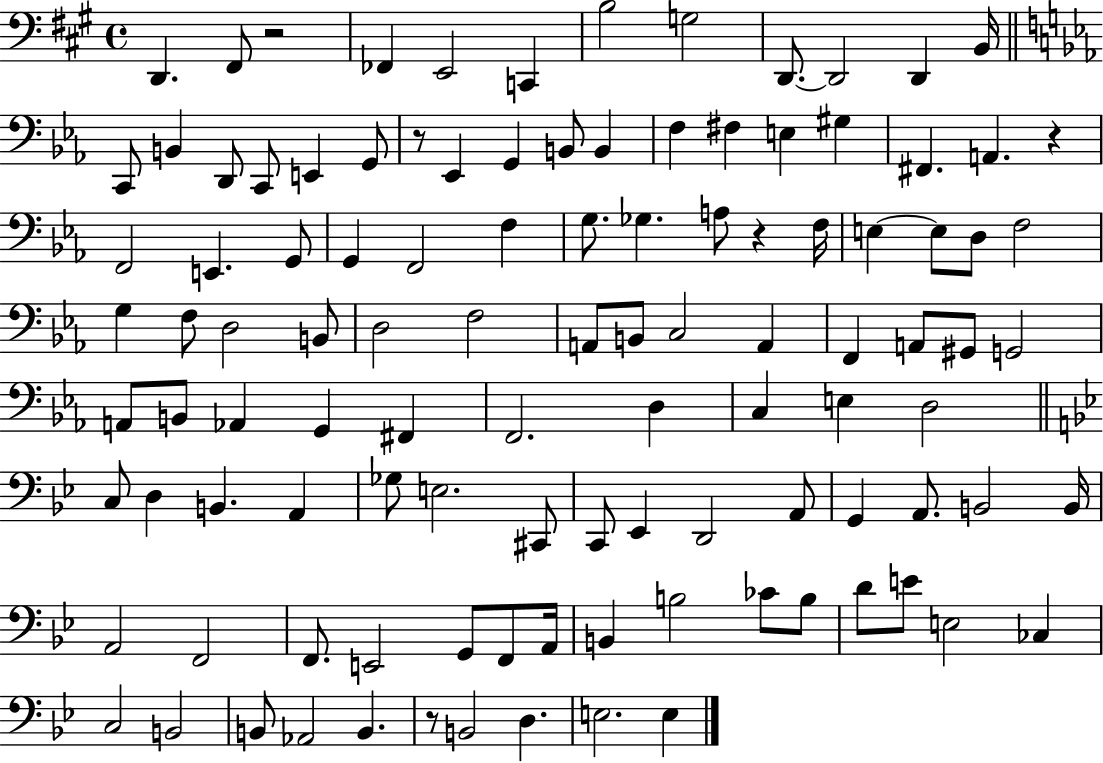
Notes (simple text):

D2/q. F#2/e R/h Fb2/q E2/h C2/q B3/h G3/h D2/e. D2/h D2/q B2/s C2/e B2/q D2/e C2/e E2/q G2/e R/e Eb2/q G2/q B2/e B2/q F3/q F#3/q E3/q G#3/q F#2/q. A2/q. R/q F2/h E2/q. G2/e G2/q F2/h F3/q G3/e. Gb3/q. A3/e R/q F3/s E3/q E3/e D3/e F3/h G3/q F3/e D3/h B2/e D3/h F3/h A2/e B2/e C3/h A2/q F2/q A2/e G#2/e G2/h A2/e B2/e Ab2/q G2/q F#2/q F2/h. D3/q C3/q E3/q D3/h C3/e D3/q B2/q. A2/q Gb3/e E3/h. C#2/e C2/e Eb2/q D2/h A2/e G2/q A2/e. B2/h B2/s A2/h F2/h F2/e. E2/h G2/e F2/e A2/s B2/q B3/h Cb4/e B3/e D4/e E4/e E3/h Cb3/q C3/h B2/h B2/e Ab2/h B2/q. R/e B2/h D3/q. E3/h. E3/q